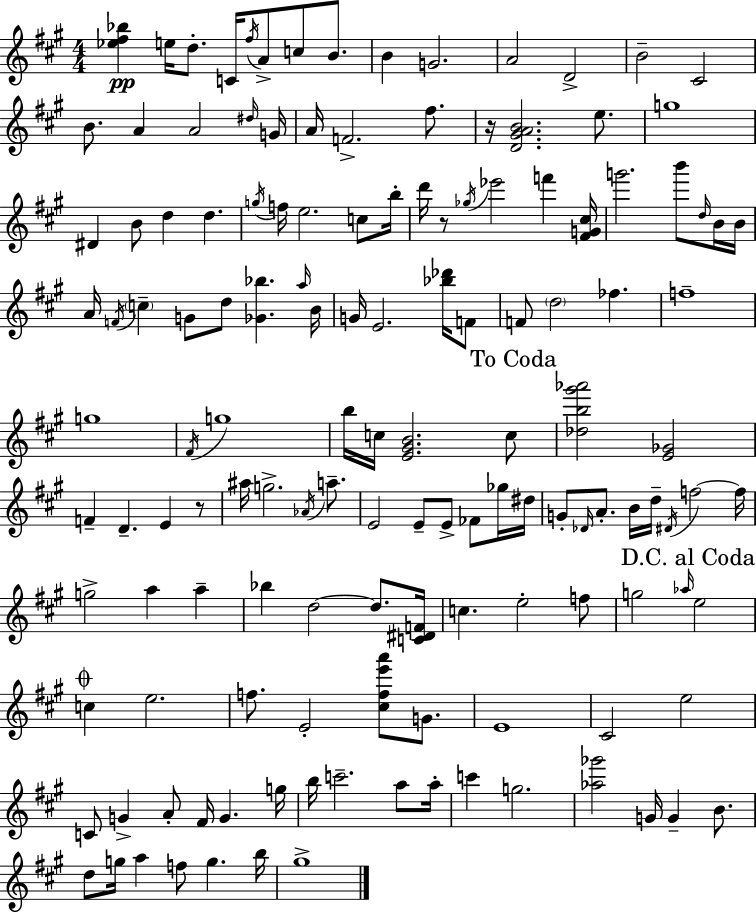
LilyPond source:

{
  \clef treble
  \numericTimeSignature
  \time 4/4
  \key a \major
  <ees'' fis'' bes''>4\pp e''16 d''8.-. c'16 \acciaccatura { fis''16 } a'8-> c''8 b'8. | b'4 g'2. | a'2 d'2-> | b'2-- cis'2 | \break b'8. a'4 a'2 \grace { dis''16 } g'16 | a'16 f'2.-> fis''8. | r16 <d' gis' a' b'>2. e''8. | g''1 | \break dis'4 b'8 d''4 d''4. | \acciaccatura { g''16 } f''16 e''2. c''8 b''16-. | d'''16 r8 \acciaccatura { ges''16 } ees'''2 f'''4 <fis' g' cis''>16 | g'''2. b'''8 \grace { d''16 } b'16 b'16 | \break a'16 \acciaccatura { f'16 } \parenthesize c''4-- g'8 d''8 <ges' bes''>4. \grace { a''16 } b'16 | g'16 e'2. <bes'' des'''>16 f'8 | f'8 \parenthesize d''2 fes''4. | f''1-- | \break g''1 | \acciaccatura { fis'16 } g''1 | b''16 c''16 <e' gis' b'>2. c''8 | \once \override Score.RehearsalMark.break-visibility = #begin-of-line-invisible \once \override Score.RehearsalMark.self-alignment-X = #RIGHT \mark "To Coda" <des'' b'' gis''' aes'''>2 <e' ges'>2 | \break f'4-- d'4.-- e'4 r8 | ais''16 g''2.-> \acciaccatura { aes'16 } a''8.-- | e'2 e'8-- e'8-> fes'8 ges''16 dis''16 | g'8-. \grace { des'16 } a'8.-. b'16 d''16-- \acciaccatura { dis'16 } f''2~ f''16 | \break g''2-> a''4 a''4-- | bes''4 d''2~ d''8. <c' dis' f'>16 | c''4. e''2-. f''8 | g''2 \grace { aes''16 } e''2 | \break \once \override Score.RehearsalMark.break-visibility = #begin-of-line-invisible \once \override Score.RehearsalMark.self-alignment-X = #RIGHT \mark "D.C. al Coda" <>^\markup { \musicglyph "scripts.coda" } c''4 e''2. | f''8. e'2-. <cis'' f'' e''' a'''>8 g'8. | e'1 | cis'2 e''2 | \break c'8 g'4-> a'8-. fis'16 g'4. g''16 | b''16 c'''2.-- a''8 a''16-. | c'''4 g''2. | <aes'' ges'''>2 g'16 g'4-- b'8. | \break d''8 g''16 a''4 f''8 g''4. b''16 | gis''1-> | \bar "|."
}